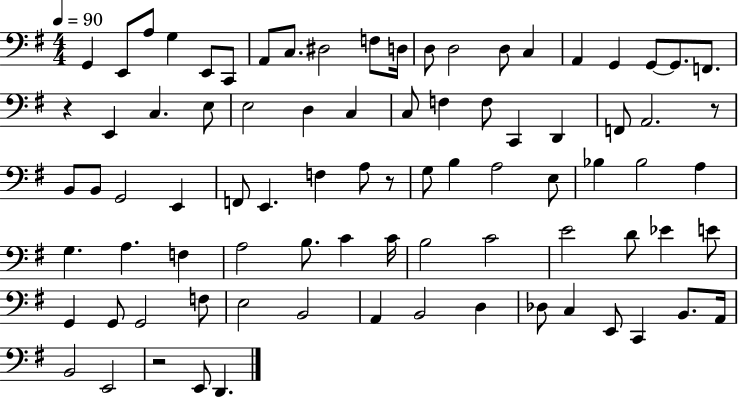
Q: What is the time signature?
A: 4/4